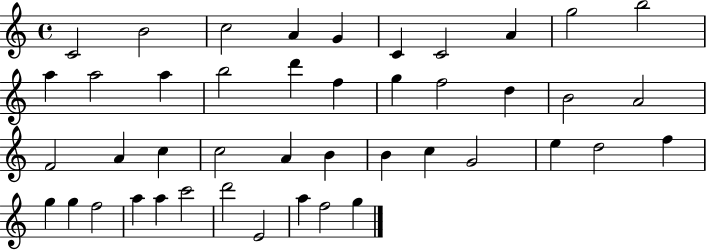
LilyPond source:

{
  \clef treble
  \time 4/4
  \defaultTimeSignature
  \key c \major
  c'2 b'2 | c''2 a'4 g'4 | c'4 c'2 a'4 | g''2 b''2 | \break a''4 a''2 a''4 | b''2 d'''4 f''4 | g''4 f''2 d''4 | b'2 a'2 | \break f'2 a'4 c''4 | c''2 a'4 b'4 | b'4 c''4 g'2 | e''4 d''2 f''4 | \break g''4 g''4 f''2 | a''4 a''4 c'''2 | d'''2 e'2 | a''4 f''2 g''4 | \break \bar "|."
}